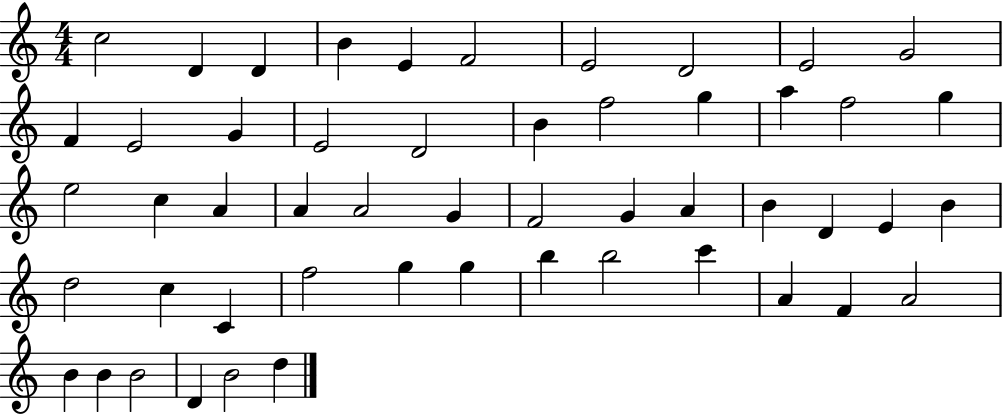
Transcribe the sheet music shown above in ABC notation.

X:1
T:
M:4/4
L:1/8
K:C
c4 D2 D2 | B2 E2 F4 | E4 D4 | E4 G4 |
F2 E4 G2 | E4 D4 | B2 f4 g2 | a2 f4 g2 |
e4 c2 A2 | A2 A4 G2 | F4 G2 A2 | B2 D2 E2 B2 |
d4 c2 C2 | f4 g2 g2 | b2 b4 c'2 | A2 F2 A4 |
B2 B2 B4 | D2 B4 d2 |]